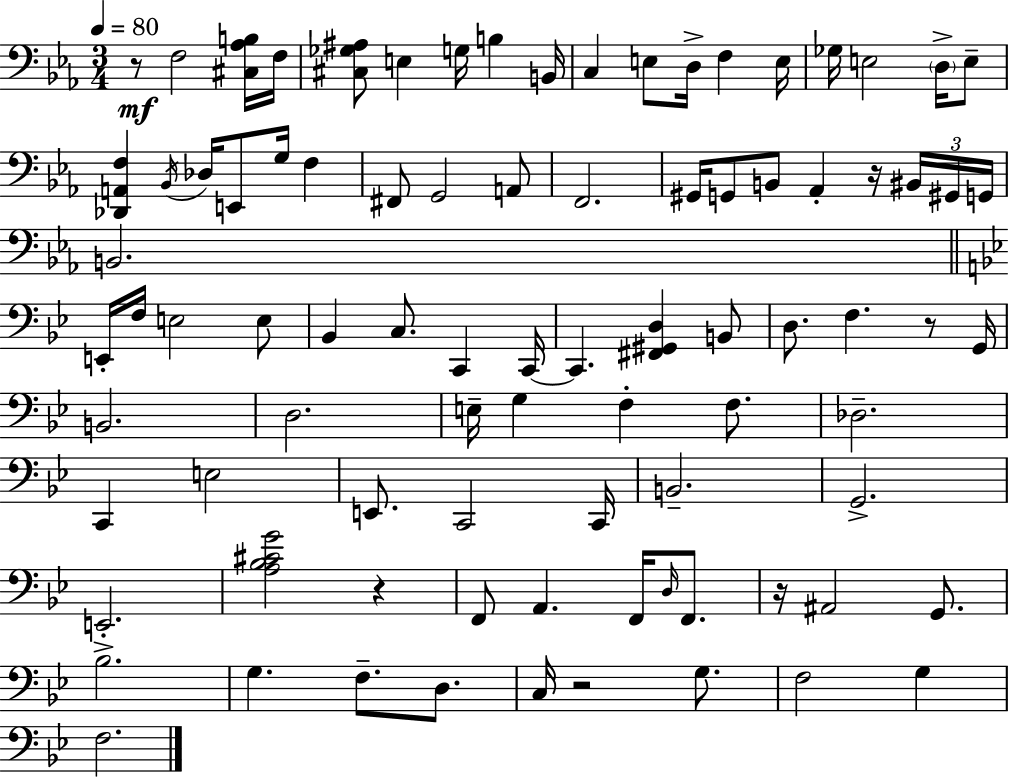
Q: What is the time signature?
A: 3/4